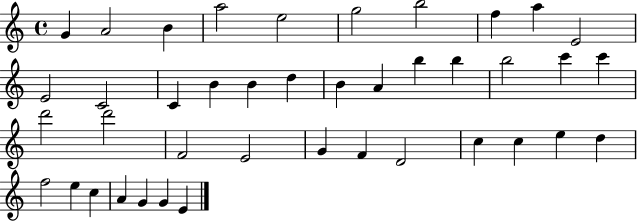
X:1
T:
M:C
L:1/8
K:C
G2 A4 B2 | a4 e4 | g4 b4 | f2 a2 E4 |
E4 C4 | C2 B2 B2 d2 | B2 A2 b2 b2 | b4 c'2 c'2 |
d'4 d'4 | F4 E4 | G2 F2 D4 | c2 c2 e2 d2 |
f4 e2 c2 | A2 G2 G2 E2 |]